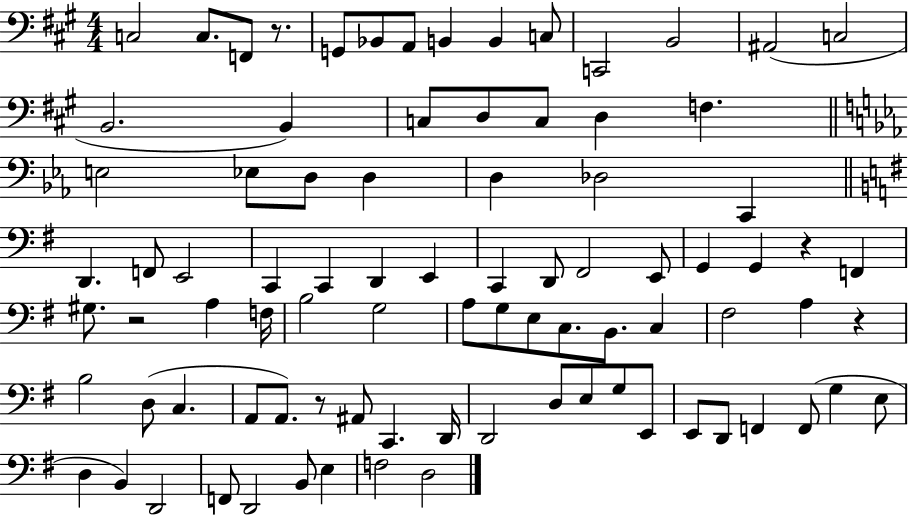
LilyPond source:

{
  \clef bass
  \numericTimeSignature
  \time 4/4
  \key a \major
  c2 c8. f,8 r8. | g,8 bes,8 a,8 b,4 b,4 c8 | c,2 b,2 | ais,2( c2 | \break b,2. b,4) | c8 d8 c8 d4 f4. | \bar "||" \break \key ees \major e2 ees8 d8 d4 | d4 des2 c,4 | \bar "||" \break \key g \major d,4. f,8 e,2 | c,4 c,4 d,4 e,4 | c,4 d,8 fis,2 e,8 | g,4 g,4 r4 f,4 | \break gis8. r2 a4 f16 | b2 g2 | a8 g8 e8 c8. b,8. c4 | fis2 a4 r4 | \break b2 d8( c4. | a,8 a,8.) r8 ais,8 c,4. d,16 | d,2 d8 e8 g8 e,8 | e,8 d,8 f,4 f,8( g4 e8 | \break d4 b,4) d,2 | f,8 d,2 b,8 e4 | f2 d2 | \bar "|."
}